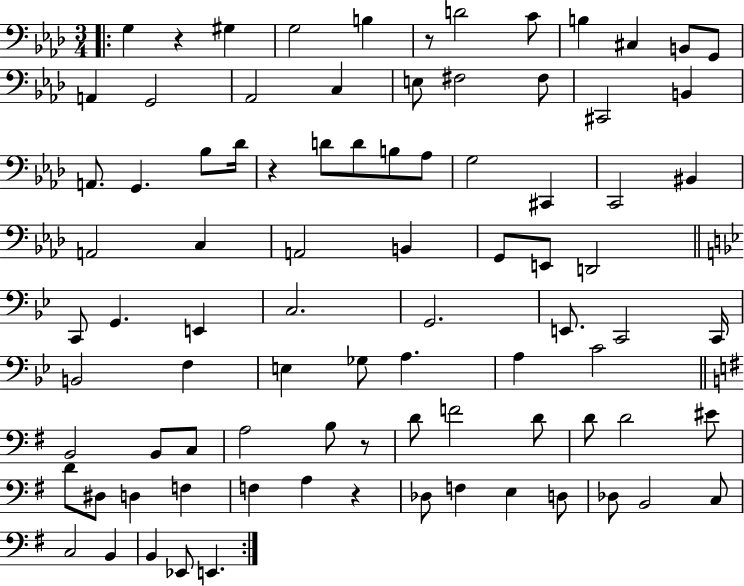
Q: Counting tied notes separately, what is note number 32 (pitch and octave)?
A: A2